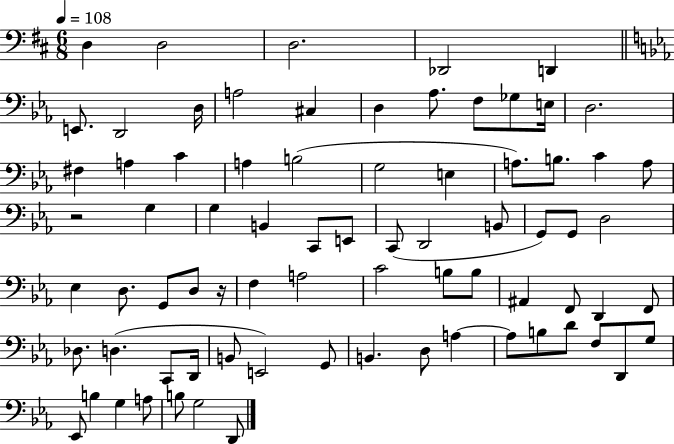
X:1
T:
M:6/8
L:1/8
Q:1/4=108
K:D clef=bass
D,2 D,4 | D,6 | _D,,4 =D,,2 ||
K:Eb clef=bass
=E,,3/2 D,,4 D,/2 | =A,4 ^C,2 | D,2 A,3/2 F, _G, =E,/2 | D,6 |
^F,2 =A,2 C2 | =A,2 (=B,4 | G,4 =E,2 | =A,3/2) =B,3/2 C2 =A, |
z4 G,2 | G,2 =B,,2 C,, =E,, | (C,, D,,4 =B,, | G,,) G,, D,4 |
E,2 D,3/2 G,, D, z/2 | F,2 =A,4 | C4 =B, =B, | ^A,,2 F,, D,,2 F,, |
_D,3/2 (=D,3 C,, =D,,/2 | =B,, =E,,4) G,, | =B,,3 D, =A,2- | =A, =B, D F, D,, G, |
E,, =B,2 G,2 =A, | =B, G,4 D,, |]